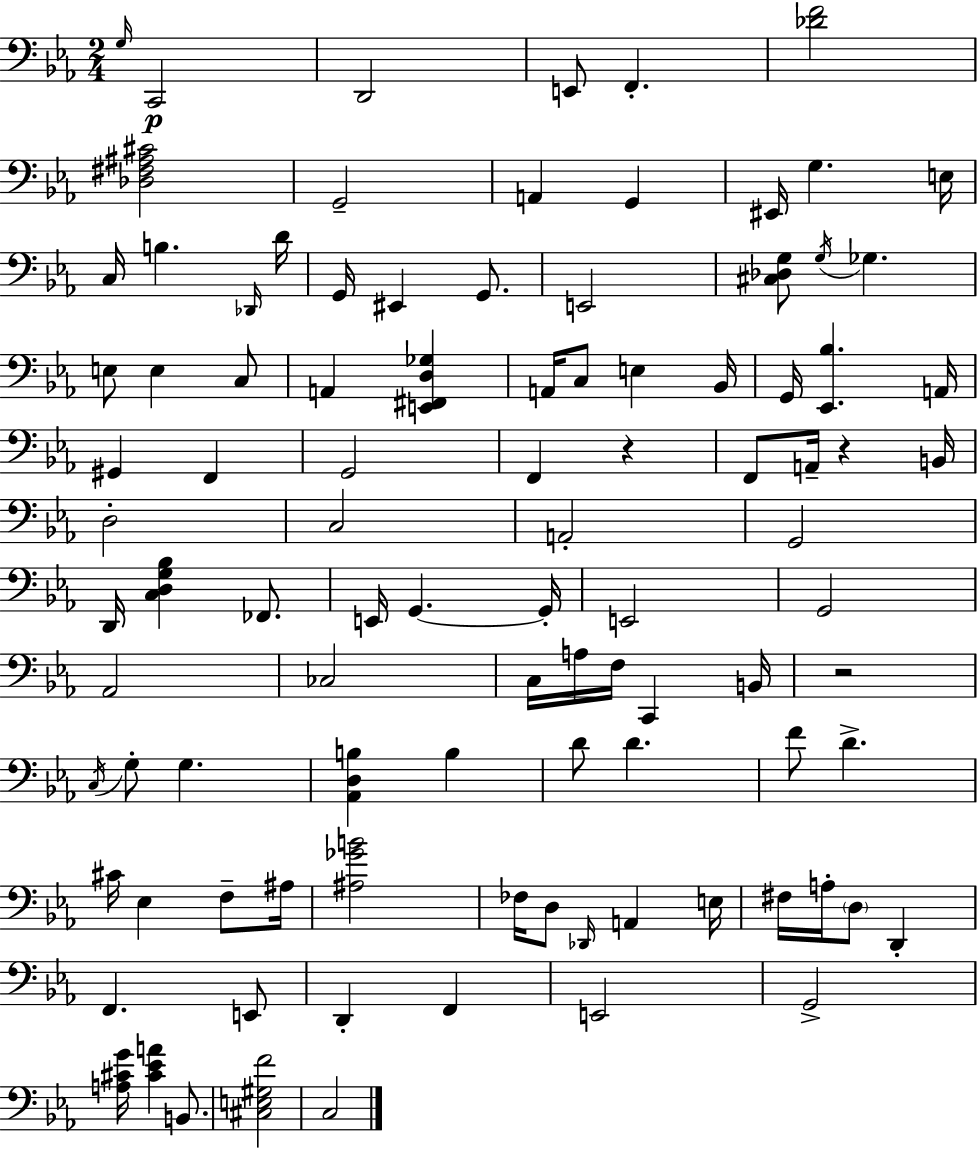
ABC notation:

X:1
T:
M:2/4
L:1/8
K:Eb clef=bass
{G,/2} !p!C,,4 | D,,4 | =E,, .F,,3 | [_DF]4 |
[_D,^F,^A,^C]4 | !tenuto!G,,4 | =A,,2 G,,2 | ^E,,/2 G,3 =E,/2 |
C,/2 =B,3 {_D,,/2} =D/2 | G,,/2 ^E,,2 G,,3/2 | =E,,4 | [^C,_D,G,] {/G,/2} _G,3 |
=E, =E,2 C, | =A,,2 [=E,,^F,,D,_G,]2 | =A,,/2 C, =E,2 B,,/2 | G,,/2 [E,,B,]3 =A,,/2 |
^G,,2 F,,2 | G,,4 | F,,2 z2 | F,, !tenuto!=A,,/2 z2 =B,,/2 |
.D,4 | C,4 | .=A,,4 | G,,4 |
D,,/2 [C,D,G,B,]2 _F,,3/2 | =E,,/2 G,,3- .G,,/2 | =E,,4 | G,,4 |
A,,4 | _C,4 | C,/2 =A,/2 F,/2 C,,2 =B,,/2 | z4 |
{/C,/2} .G, G,3 | [A,,D,=B,]2 =B,2 | D D3 | F !accent!D3 |
^C/2 E,2 !tenuto!F, ^A,/2 | [^A,_G=B]4 | _F,/2 D, {_D,,/2} =A,,2 =E,/2 | ^F,/2 .=A,/2 D, .D,,2 |
F,,3 =E,, | .D,,2 F,,2 | =E,,4 | !accent!G,,4 |
[=A,^CG]/2 [^CE=A]2 =B,,3/2 | [^C,=E,^G,F]4 | C,4 |]